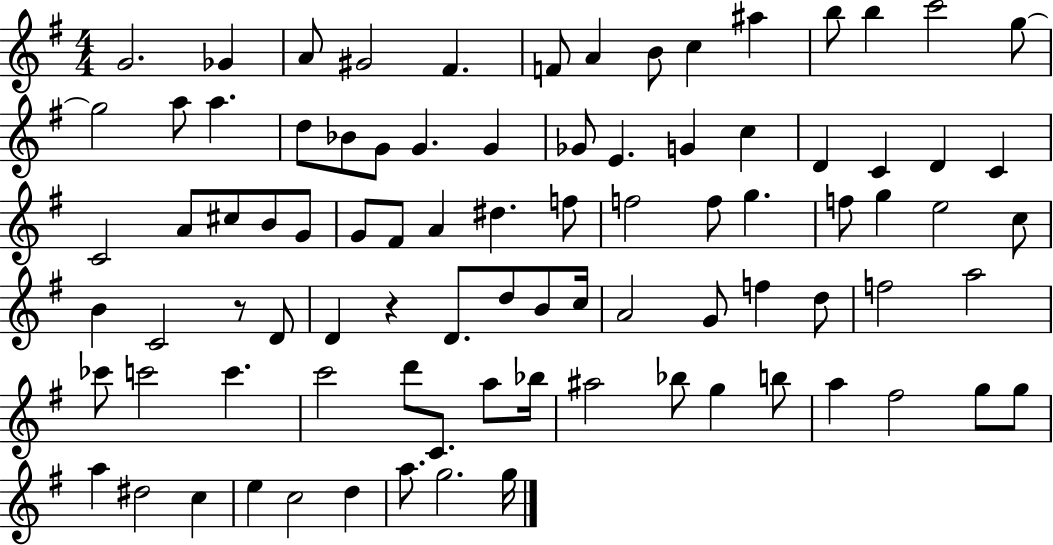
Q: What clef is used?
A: treble